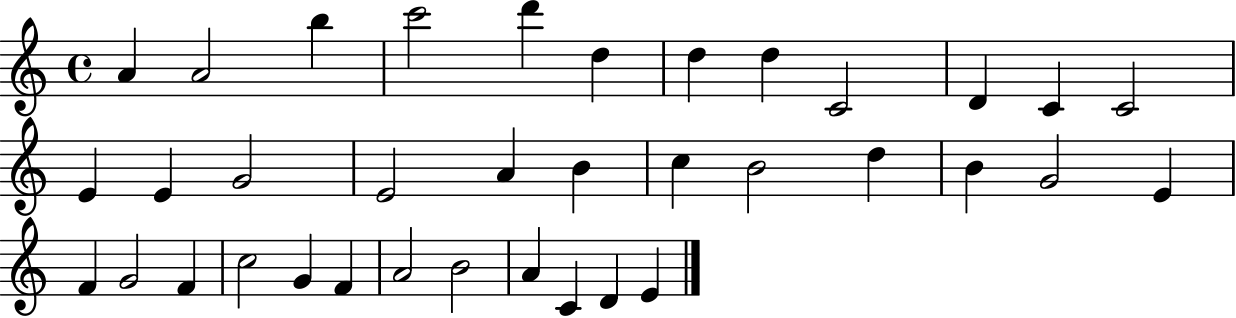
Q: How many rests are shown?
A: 0